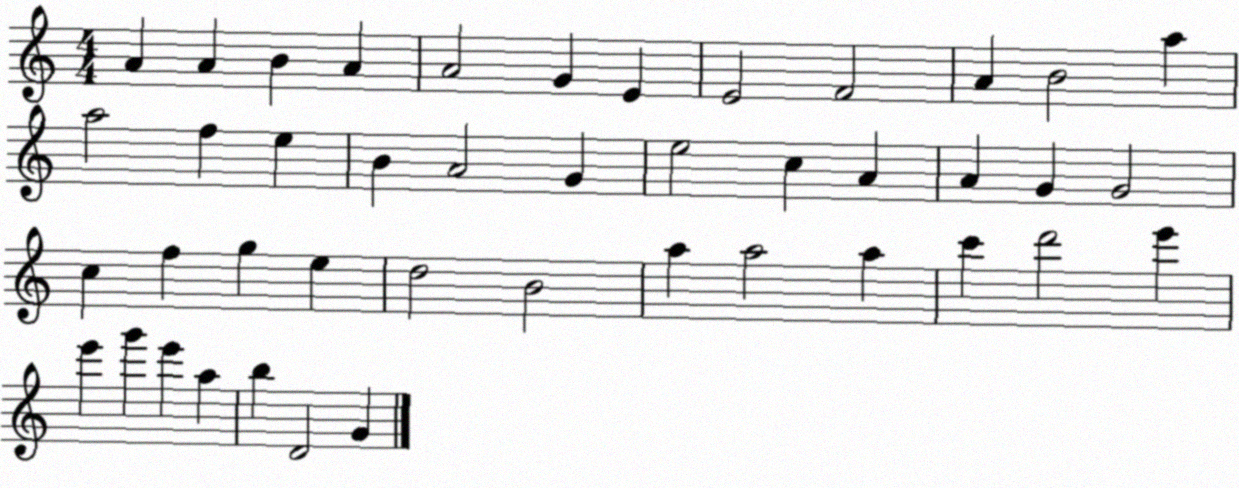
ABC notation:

X:1
T:
M:4/4
L:1/8
K:C
A2 A2 B2 A2 | A4 G2 E2 | E4 F4 | A2 B4 a2 |
a4 f2 e2 | B2 A4 G2 | e4 c2 A2 | A2 G2 G4 |
c2 f2 g2 e2 | d4 B4 | a2 a4 a2 | c'2 d'4 e'2 |
e'2 g'2 e'2 a2 | b2 D4 G2 |]